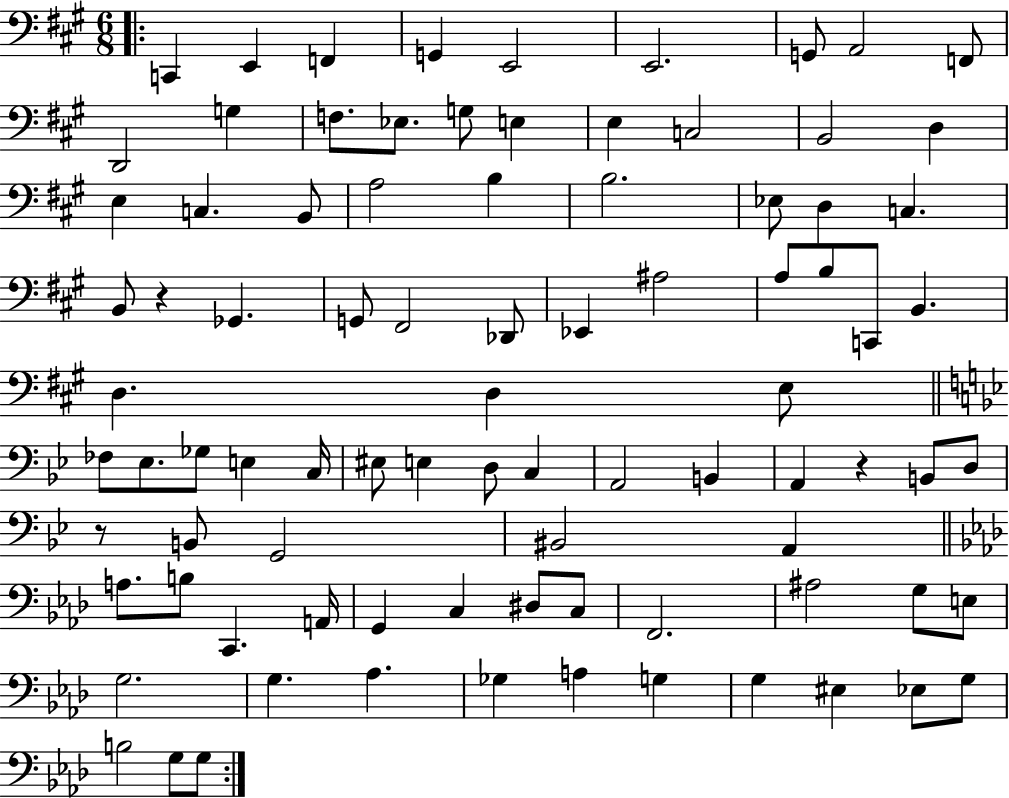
C2/q E2/q F2/q G2/q E2/h E2/h. G2/e A2/h F2/e D2/h G3/q F3/e. Eb3/e. G3/e E3/q E3/q C3/h B2/h D3/q E3/q C3/q. B2/e A3/h B3/q B3/h. Eb3/e D3/q C3/q. B2/e R/q Gb2/q. G2/e F#2/h Db2/e Eb2/q A#3/h A3/e B3/e C2/e B2/q. D3/q. D3/q E3/e Fb3/e Eb3/e. Gb3/e E3/q C3/s E#3/e E3/q D3/e C3/q A2/h B2/q A2/q R/q B2/e D3/e R/e B2/e G2/h B#2/h A2/q A3/e. B3/e C2/q. A2/s G2/q C3/q D#3/e C3/e F2/h. A#3/h G3/e E3/e G3/h. G3/q. Ab3/q. Gb3/q A3/q G3/q G3/q E#3/q Eb3/e G3/e B3/h G3/e G3/e